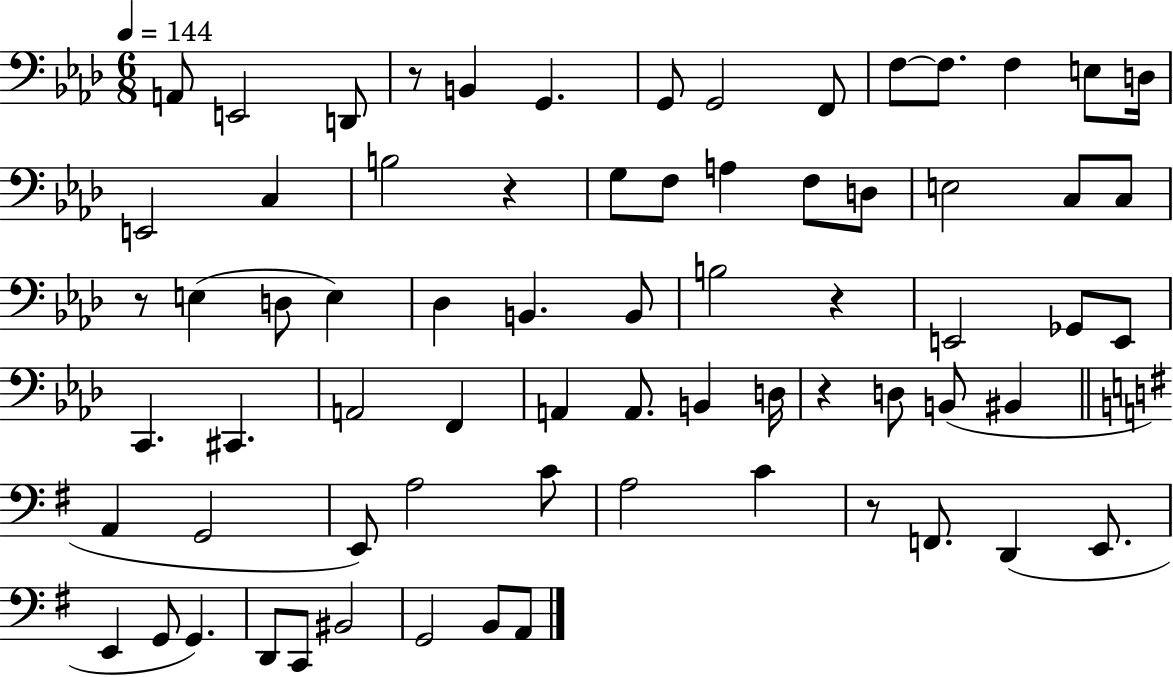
X:1
T:
M:6/8
L:1/8
Q:1/4=144
K:Ab clef=bass
=A,, =E,,4 =D,, | z =B,,2 G,,3 | G,, G,,4 F,, | F,- F,3/2 F,2 =E, =D,/2 |
=E,,4 C,2 | =B,4 z2 | G, F, =A,2 F, =D, | =E,4 C, C, |
z (=E,2 =D, =E,2) | D,2 =B,,3 =B,, | =B,4 z2 | =E,,4 _G,, =E,, |
C,,3 ^C,,3 | =A,,4 F,,2 | =A,,2 =A,,3/2 =B,,2 =D,/2 | z2 =D, (=B,, ^B,,2 ||
K:G clef=bass
A,,2 G,,4 | E,,) A,4 C | A,4 C2 | z =F,,3/2 (D,,2 E,,3/2 |
E,,2 G,, G,,3) | D,, C,, ^B,,4 | G,,4 B,, A,, |]